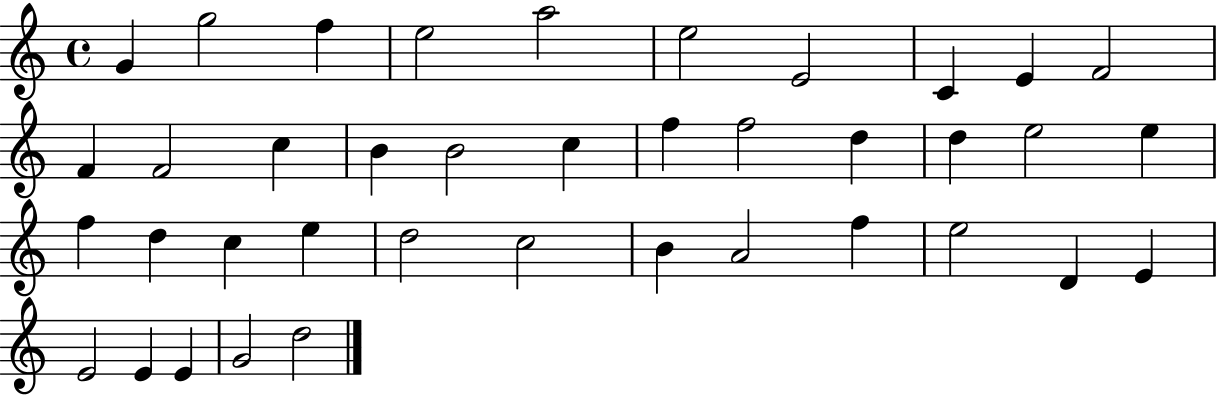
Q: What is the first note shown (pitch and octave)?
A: G4